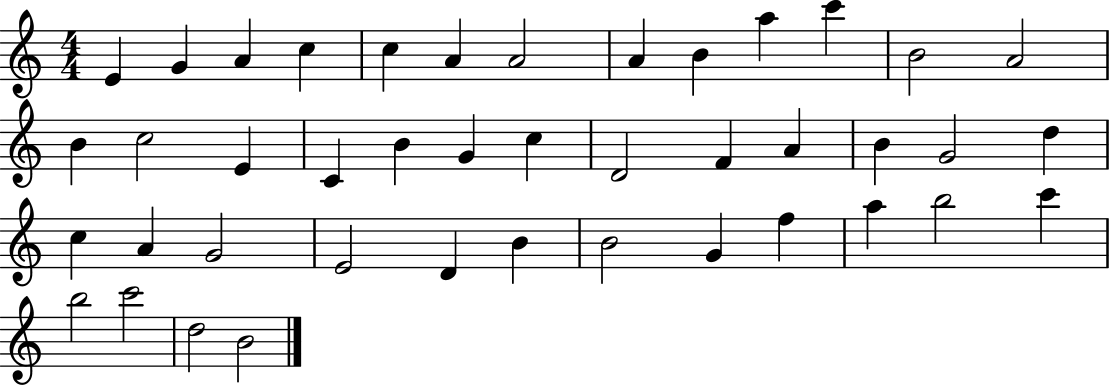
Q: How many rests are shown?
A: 0